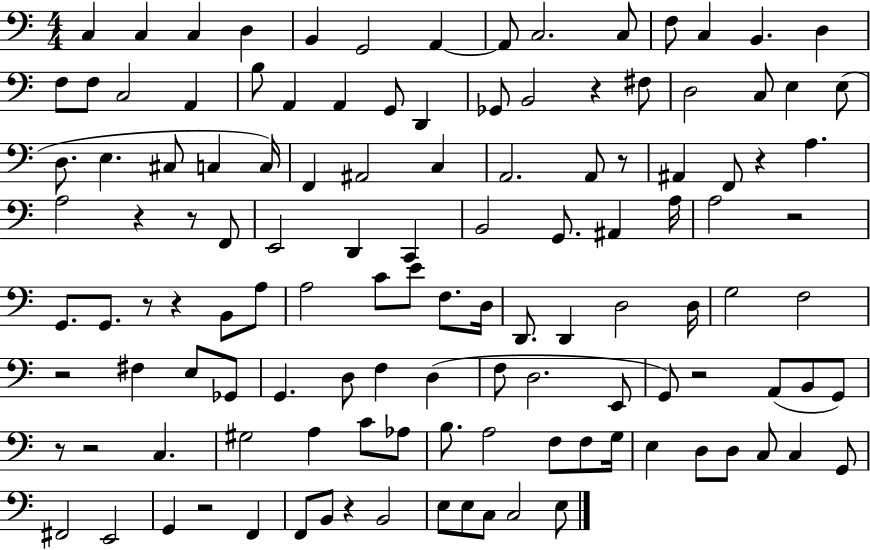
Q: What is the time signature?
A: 4/4